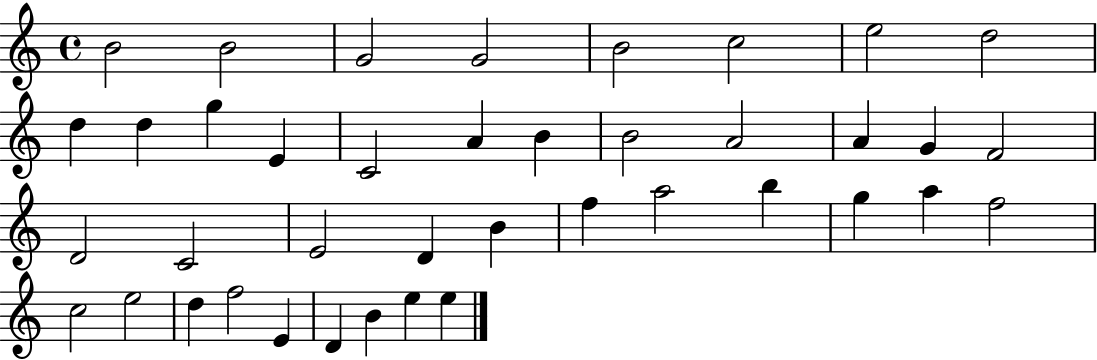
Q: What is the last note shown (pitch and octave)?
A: E5